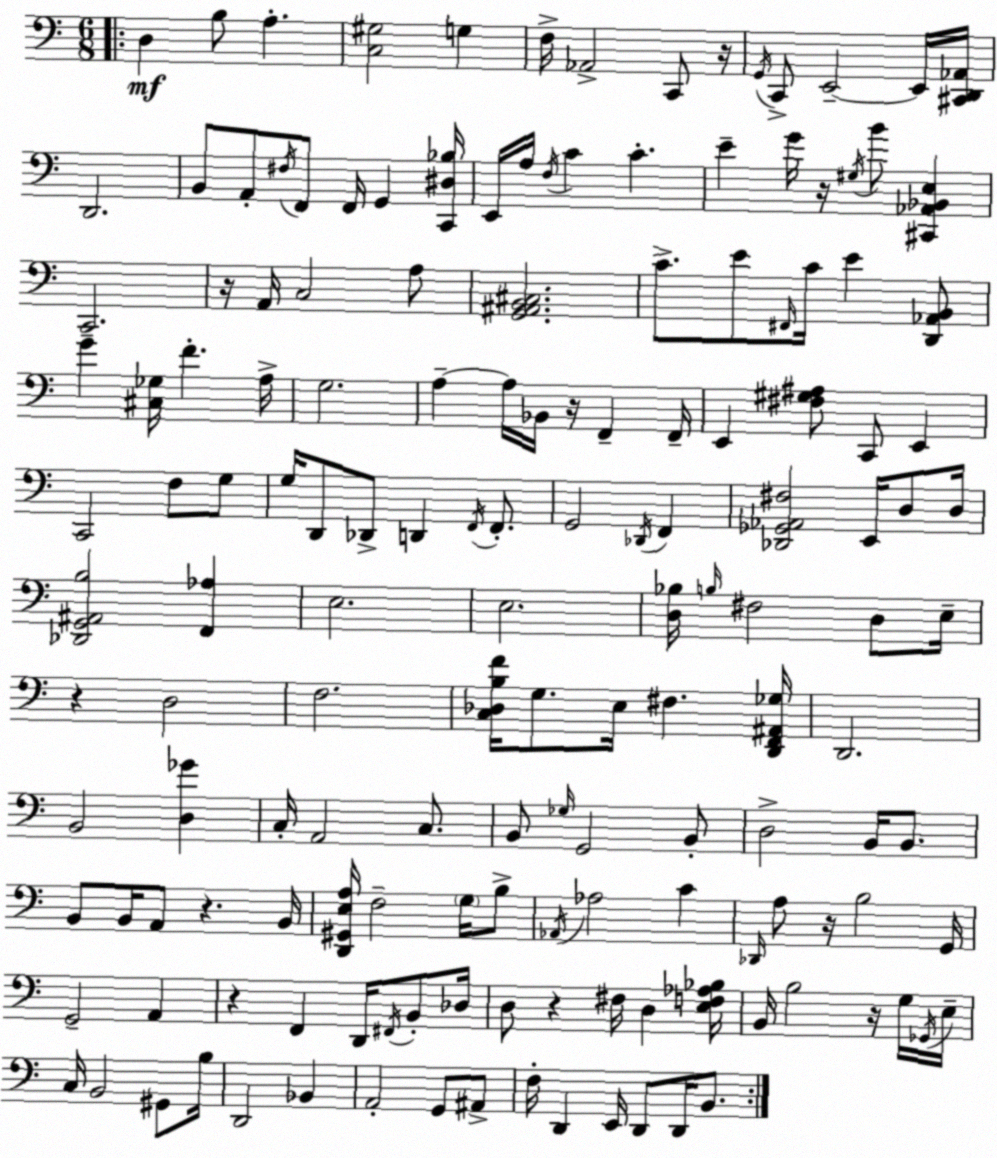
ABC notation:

X:1
T:
M:6/8
L:1/8
K:Am clef=bass
|: !mf!D,2 B, .A,3 | [C,^G,]4 =G,2 | !accent!F,/2 !accent!_A,,4 C,, z/2 | {/G,,/2} !accent!C,, !tenuto!E,,4- E,,/2 [^C,,D,,_A,,]/2 |
D,,6 | B,, .A,, {/^F,/2} =F,, =F,,/2 G,,2 [C,,^D,_B,]/2 | E,,/2 A,/2 {/F,/2} C2 .C3 | !tenuto!E2 G/2 z/2 {/^G,/2} B [^C,,_A,,_B,,E,]2 |
!tenuto!C,,6 | z/2 A,,/2 C,4 A, | [G,,^A,,B,,^C,]6 | !accent!C3/2 E {^F,,/2} C/2 E2 [D,,_A,,B,,] |
G2 [^C,_G,]/2 .F3 !accent!A,/2 | G,6 | !tenuto!A,2- A,/2 _B,,/2 z/2 !tenuto!F,,2 !tenuto!F,,/2 | E,,2 [^F,^G,^A,] C,, E,,2 |
C,,4 F, G, | G,/2 D,, !accent!_D,, =D,,2 {/F,,/2} .F,,3/2 | G,,4 {/_D,,/2} F,,2 | [_D,,_G,,_A,,^F,]4 E,,/2 =D, =D,/2 |
[_D,,G,,^A,,B,]4 [F,,_A,]2 | E,6 | E,6 | [D,_B,]/2 {=B,/2} ^F,4 D, !tenuto!E,/2 |
z2 D,4 | F,6 | [C,_D,B,F]/2 G,3/2 E,/2 ^F,3 [=D,,=F,,^A,,_G,]/2 | D,,6 |
B,,4 [D,_G]2 | .C,/2 A,,4 C,3/2 | B,, {_G,/2} =G,,4 .B,, | !accent!D,4 B,,/2 B,,3/2 |
B,, B,,/2 A,, z3 B,,/2 | [D,,^G,,E,A,]/2 !tenuto!F,4 =G,/2 !accent!B, | {/_A,,/2} _A,4 C2 | {_D,,/2} A, z/2 B,4 G,,/2 |
!tenuto!G,,4 A,,2 | z2 F,,2 D,,/2 {/^F,,/2} .B,, _D,/2 | D, z2 ^F,/2 D,2 [E,=F,_A,_B,]/2 | B,,/2 B,4 z/2 G,/2 {/_G,,/2} !tenuto!E,/2 |
C,/2 B,,4 ^G,, B,/2 | D,,4 _B,,2 | .A,,4 G,, !accent!^A,, | .F,/2 D,,2 E,,/2 D,, D,,/2 B,,3/2 :|